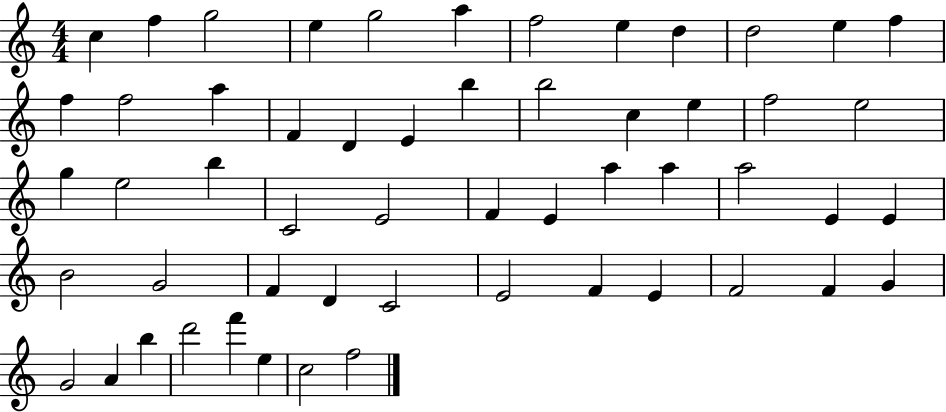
{
  \clef treble
  \numericTimeSignature
  \time 4/4
  \key c \major
  c''4 f''4 g''2 | e''4 g''2 a''4 | f''2 e''4 d''4 | d''2 e''4 f''4 | \break f''4 f''2 a''4 | f'4 d'4 e'4 b''4 | b''2 c''4 e''4 | f''2 e''2 | \break g''4 e''2 b''4 | c'2 e'2 | f'4 e'4 a''4 a''4 | a''2 e'4 e'4 | \break b'2 g'2 | f'4 d'4 c'2 | e'2 f'4 e'4 | f'2 f'4 g'4 | \break g'2 a'4 b''4 | d'''2 f'''4 e''4 | c''2 f''2 | \bar "|."
}